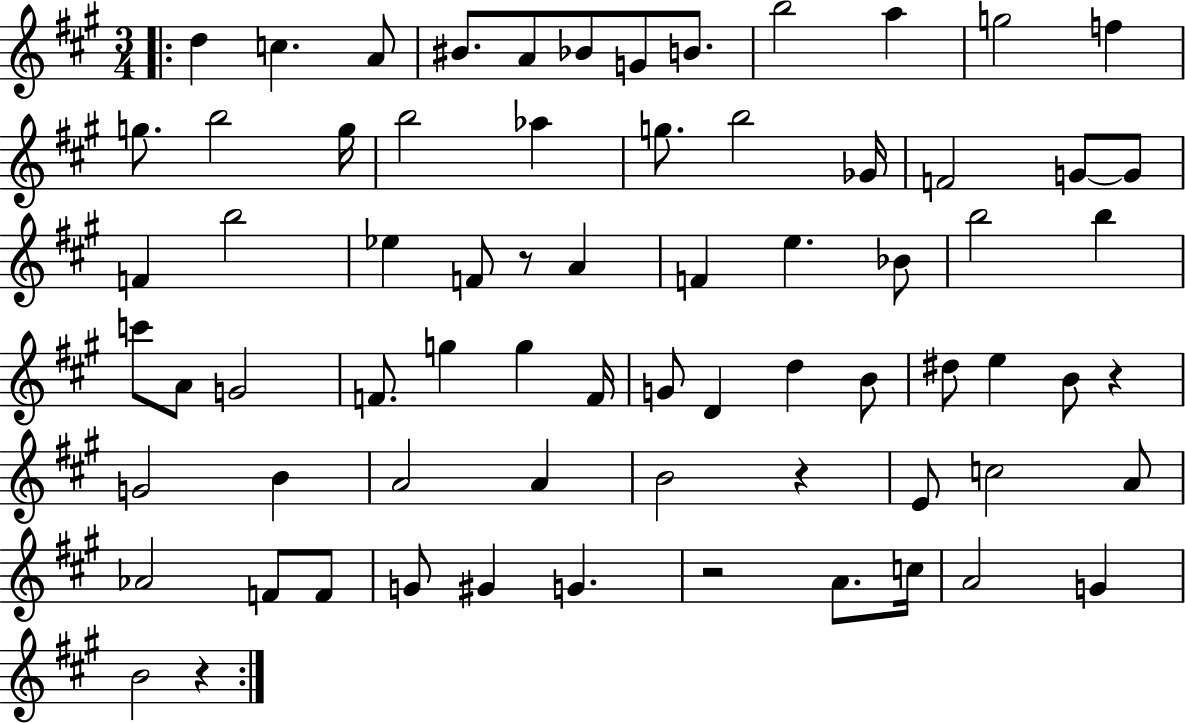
{
  \clef treble
  \numericTimeSignature
  \time 3/4
  \key a \major
  \repeat volta 2 { \bar ".|:" d''4 c''4. a'8 | bis'8. a'8 bes'8 g'8 b'8. | b''2 a''4 | g''2 f''4 | \break g''8. b''2 g''16 | b''2 aes''4 | g''8. b''2 ges'16 | f'2 g'8~ g'8 | \break f'4 b''2 | ees''4 f'8 r8 a'4 | f'4 e''4. bes'8 | b''2 b''4 | \break c'''8 a'8 g'2 | f'8. g''4 g''4 f'16 | g'8 d'4 d''4 b'8 | dis''8 e''4 b'8 r4 | \break g'2 b'4 | a'2 a'4 | b'2 r4 | e'8 c''2 a'8 | \break aes'2 f'8 f'8 | g'8 gis'4 g'4. | r2 a'8. c''16 | a'2 g'4 | \break b'2 r4 | }
}